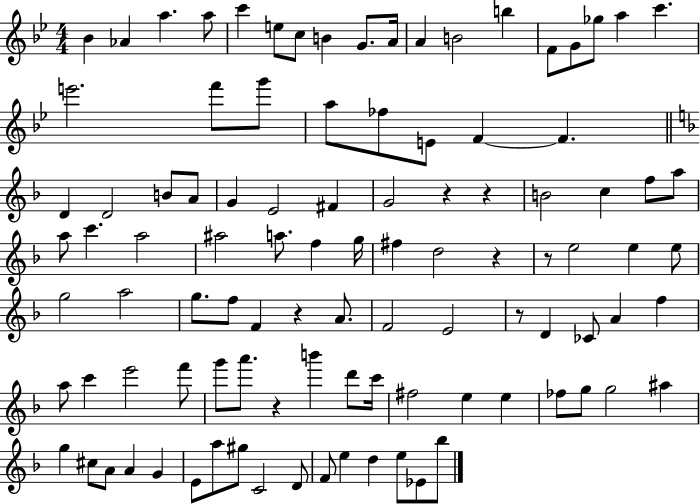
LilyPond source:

{
  \clef treble
  \numericTimeSignature
  \time 4/4
  \key bes \major
  bes'4 aes'4 a''4. a''8 | c'''4 e''8 c''8 b'4 g'8. a'16 | a'4 b'2 b''4 | f'8 g'8 ges''8 a''4 c'''4. | \break e'''2. f'''8 g'''8 | a''8 fes''8 e'8 f'4~ f'4. | \bar "||" \break \key d \minor d'4 d'2 b'8 a'8 | g'4 e'2 fis'4 | g'2 r4 r4 | b'2 c''4 f''8 a''8 | \break a''8 c'''4. a''2 | ais''2 a''8. f''4 g''16 | fis''4 d''2 r4 | r8 e''2 e''4 e''8 | \break g''2 a''2 | g''8. f''8 f'4 r4 a'8. | f'2 e'2 | r8 d'4 ces'8 a'4 f''4 | \break a''8 c'''4 e'''2 f'''8 | g'''8 a'''8. r4 b'''4 d'''8 c'''16 | fis''2 e''4 e''4 | fes''8 g''8 g''2 ais''4 | \break g''4 cis''8 a'8 a'4 g'4 | e'8 a''8 gis''8 c'2 d'8 | f'8 e''4 d''4 e''8 ees'8 bes''8 | \bar "|."
}